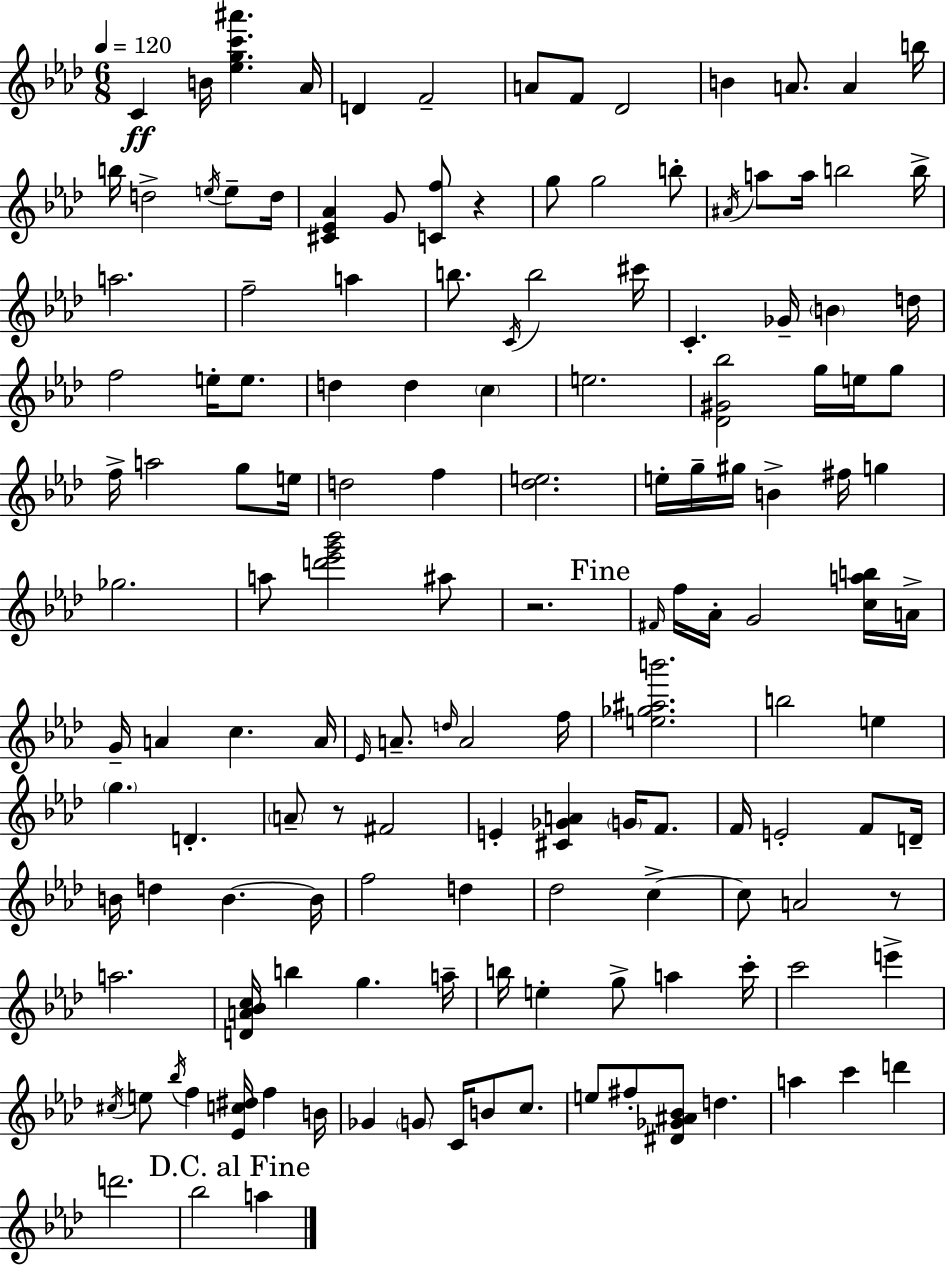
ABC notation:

X:1
T:
M:6/8
L:1/8
Q:1/4=120
K:Ab
!ff!C2 =B/2 [egc'^a']3 _A/2 | =D2 !tenuto!F4 | =A F D4 | =B2 =A3/2 =A2 =b/2 |
=b/2 !accent!=d4 {/=e/2} !tenuto!=e =d/2 | [^CEA]2 G [=Cf] z2 | g g4 .=b | {/^A/2} =a =a/2 =b4 !accent!=b/2 |
=a6 | !tenuto!f4 =a2 | =b3/2 {/C/2} =b4 ^c'/2 | .C3 !tenuto!_G/2 =B2 =d/2 |
f4 .=e/2 =e3/2 | =d2 =d2 c2 | =e6 | [D^Gb]4 =g/2 =e/2 =g |
!accent!f/2 =a4 g =e/2 | =d4 f2 | [d=e]6 | .=e/2 !tenuto!g/2 ^g/2 !accent!=B2 ^f/2 =g2 |
_g6 | =a [=d'e'g'b']4 ^a | z6 "^Fine"| {^F/2} =f/2 .A/2 G4 [c=a=b]/2 !accent!=A/2 |
!tenuto!G/2 =A2 c3 =A/2 | {E/2} !tenuto!=A3/2 {=d/2} =A4 f/2 | [=e_g^a=b']6 | =b4 =e2 |
g3 .=D3 | !tenuto!=A z ^F4 | .=E2 [^C_G=A]2 =G/2 F3/2 | F/2 .=E4 F !tenuto!=D/2 |
=B/2 =d2 =B3- =B/2 | f4 =d2 | d4 !accent!c2- | c =A4 z |
=a6 | [=D=ABc]/2 =b2 g3 !tenuto!=a/2 | =b/2 .=e2 !accent!g =a2 .c'/2 | c'4 !accent!=e'2 |
{/^c/2} =e {/b/2} f2 [_E=c^d]/2 f2 =B/2 | _G2 =G C/2 =B c3/2 | =e .^f [^D_G^AB] =d3 | =a2 c'2 =d'2 |
=d'6 | b4 =a2 "^D.C. al Fine"|]